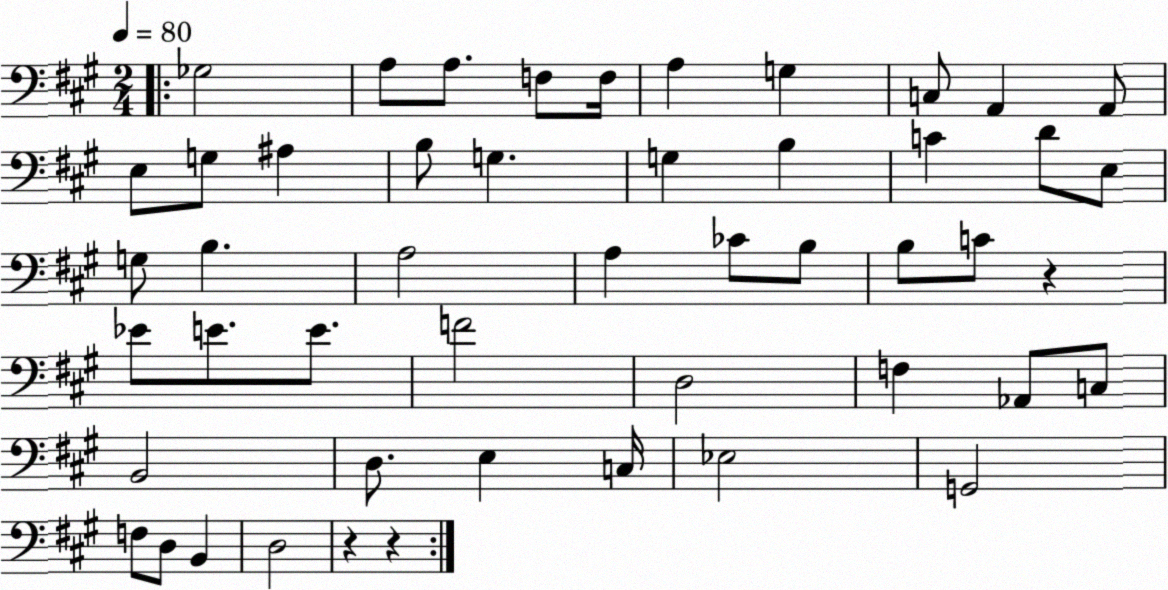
X:1
T:
M:2/4
L:1/8
Q:1/4=80
K:A clef=bass
|: _G,4 | A, A,3/2 =F, =F,/2 | A,2 =G,2 | =C, A,,2 A,, |
E, =G, ^A,2 | B, =G,3 | =G,2 B,2 | =C2 D E, |
=G, B,3 | A,4 | A,2 _C B, | B, =C z2 |
_E =E3/2 =E3/2 | =F4 | D,4 | =F,2 _A,, =C, |
B,,4 | D,3/2 E,2 =C,/2 | _E,4 | =G,,4 |
=F, D, B,,2 | D,4 | z2 z2 :|